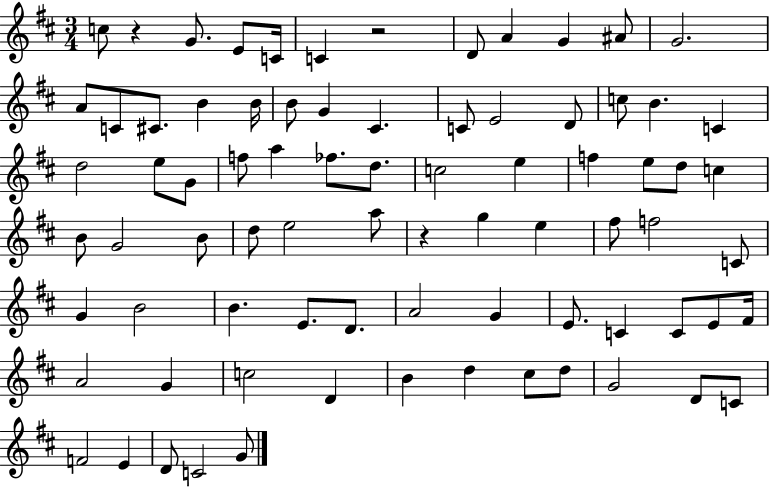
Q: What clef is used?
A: treble